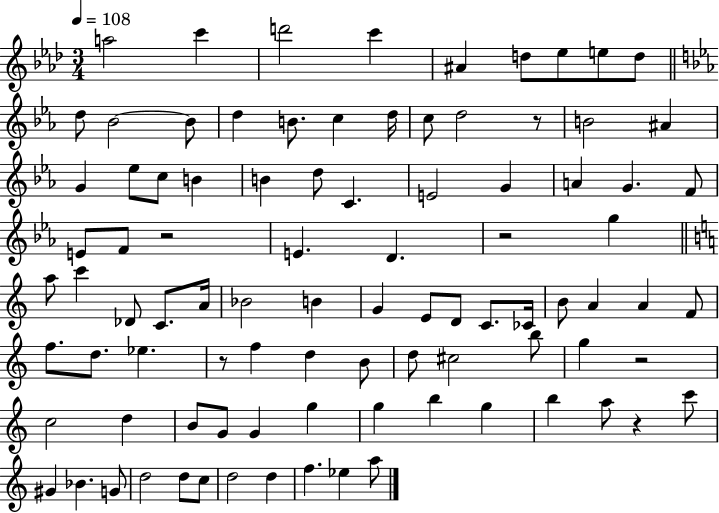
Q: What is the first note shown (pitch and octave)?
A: A5